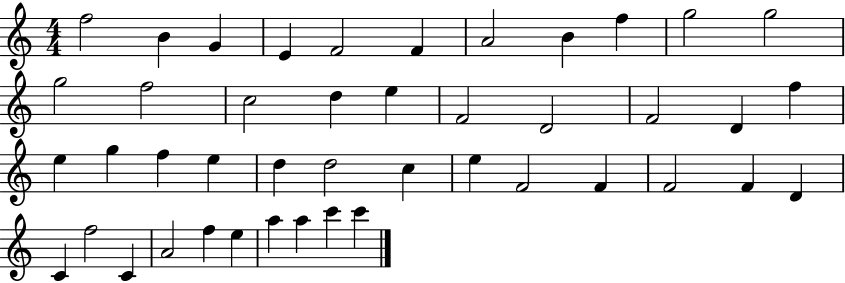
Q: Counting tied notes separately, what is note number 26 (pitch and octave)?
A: D5